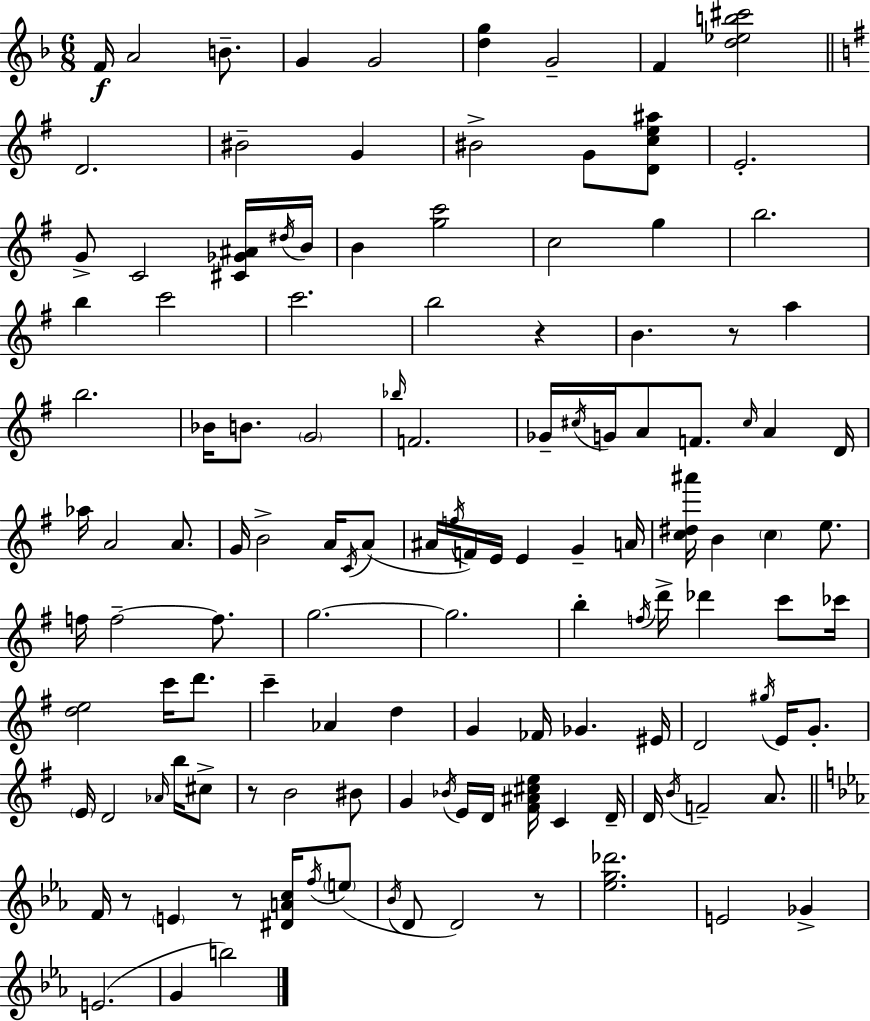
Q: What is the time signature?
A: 6/8